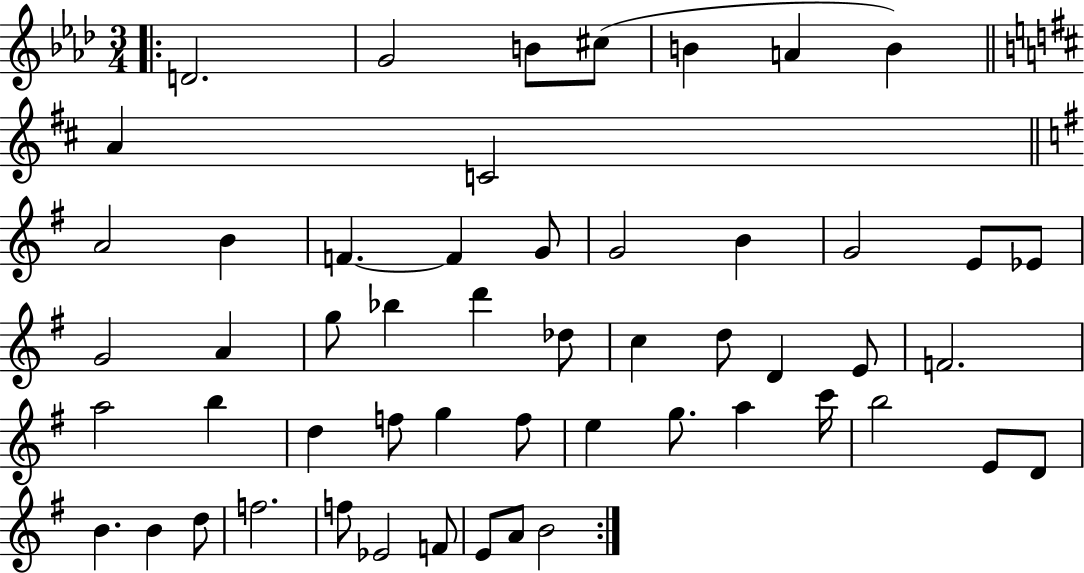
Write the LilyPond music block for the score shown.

{
  \clef treble
  \numericTimeSignature
  \time 3/4
  \key aes \major
  \repeat volta 2 { \bar ".|:" d'2. | g'2 b'8 cis''8( | b'4 a'4 b'4) | \bar "||" \break \key b \minor a'4 c'2 | \bar "||" \break \key g \major a'2 b'4 | f'4.~ f'4 g'8 | g'2 b'4 | g'2 e'8 ees'8 | \break g'2 a'4 | g''8 bes''4 d'''4 des''8 | c''4 d''8 d'4 e'8 | f'2. | \break a''2 b''4 | d''4 f''8 g''4 f''8 | e''4 g''8. a''4 c'''16 | b''2 e'8 d'8 | \break b'4. b'4 d''8 | f''2. | f''8 ees'2 f'8 | e'8 a'8 b'2 | \break }
}